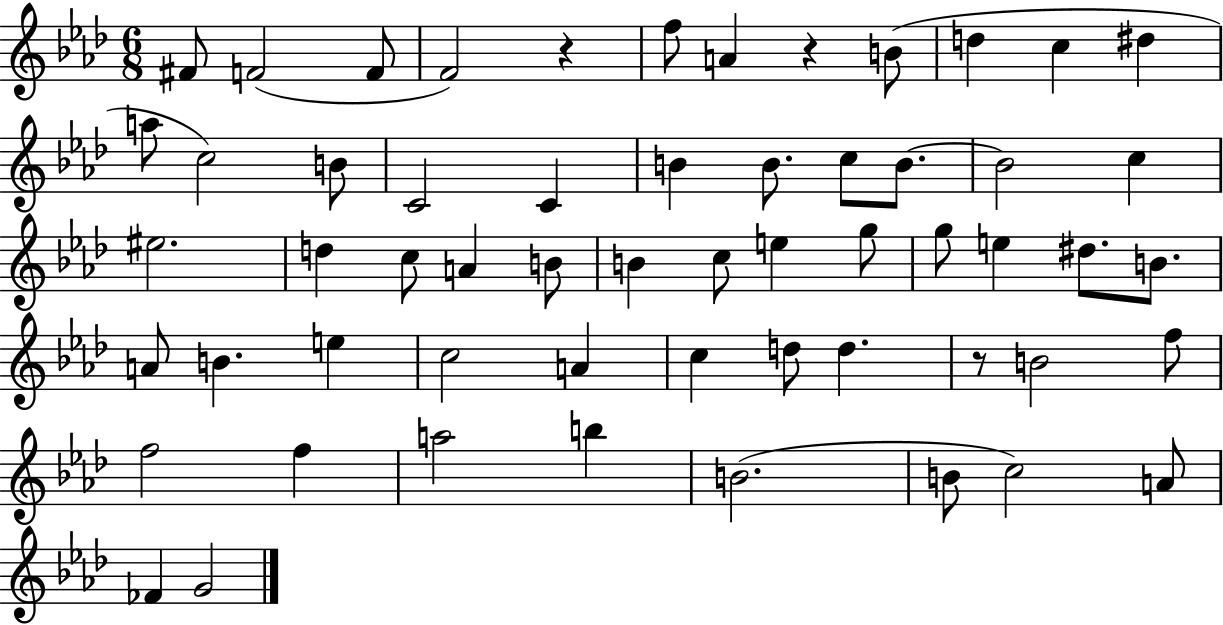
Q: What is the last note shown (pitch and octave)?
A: G4